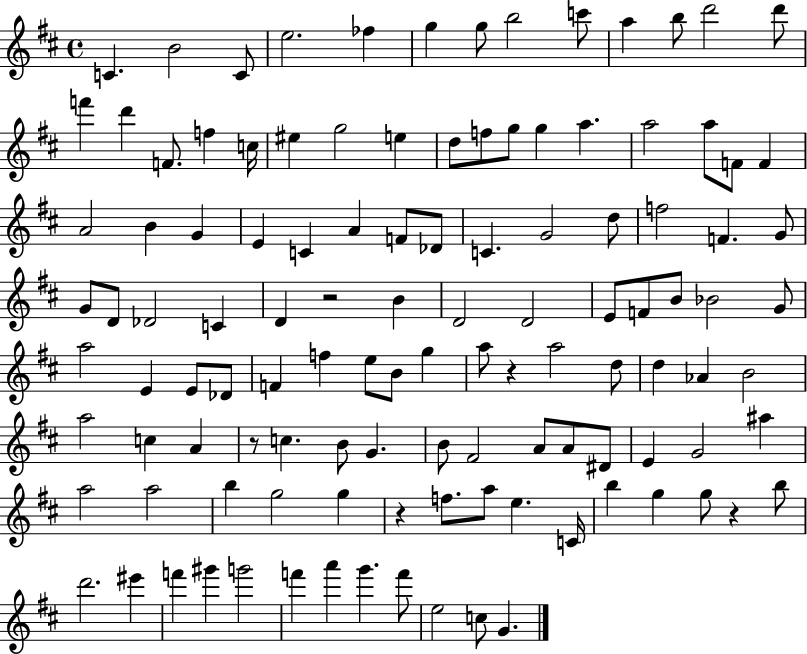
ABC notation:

X:1
T:
M:C
L:1/8
K:D
=C3 B4 =C | e6 _f2 | g2 g b4 =c' | a2 b d'4 d' |
=f'2 d'2 =F3/2 =f2 =c/2 | ^e2 g4 =e2 | d =f g g2 a3 | a4 a =F =F2 |
A4 B2 G2 | E2 =C2 A2 =F _D | =C3 G4 d | =f4 =F3 G |
G D _D4 =C2 | D2 z4 B2 | D4 D4 | E =F B _B4 G |
a4 E2 E _D | =F2 =f2 e B g2 | a z2 a4 d | d2 _A2 B4 |
a4 =c2 A2 | z =c3 B G3 | B F4 A A ^D | E2 G4 ^a2 |
a4 a4 | b2 g4 g2 | z2 =f3/2 a e3 =C/2 | b2 g2 g z2 b |
d'6 ^e'2 | =f'2 ^g'2 =g'4 | =f'2 a'2 g'3 =f' | e4 =c G3 |]